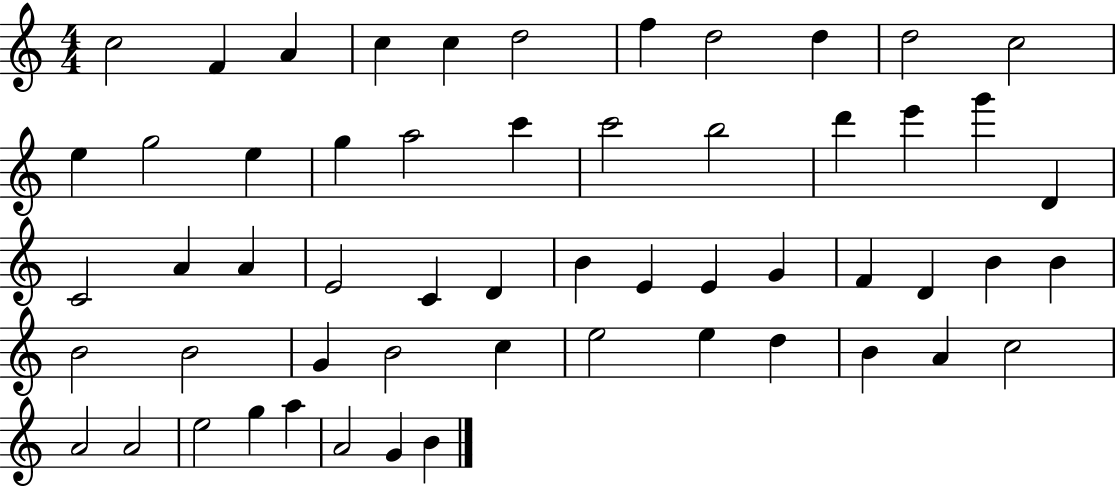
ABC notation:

X:1
T:
M:4/4
L:1/8
K:C
c4 F2 A2 | c2 c2 d4 | f2 d4 d2 | d4 c4 |
e2 g4 e2 | g2 a4 c'2 | c'4 b4 | d'2 e'2 g'2 D2 |
C4 A2 A2 | E4 C2 D2 | B2 E2 E2 G2 | F2 D2 B2 B2 |
B4 B4 | G2 B4 c2 | e4 e2 d2 | B2 A2 c4 |
A4 A4 | e4 g2 a2 | A4 G2 B2 |]